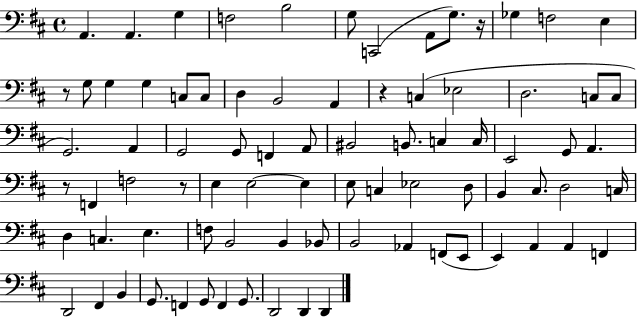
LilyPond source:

{
  \clef bass
  \time 4/4
  \defaultTimeSignature
  \key d \major
  a,4. a,4. g4 | f2 b2 | g8 c,2( a,8 g8.) r16 | ges4 f2 e4 | \break r8 g8 g4 g4 c8 c8 | d4 b,2 a,4 | r4 c4( ees2 | d2. c8 c8 | \break g,2.) a,4 | g,2 g,8 f,4 a,8 | bis,2 b,8. c4 c16 | e,2 g,8 a,4. | \break r8 f,4 f2 r8 | e4 e2~ e4 | e8 c4 ees2 d8 | b,4 cis8. d2 c16 | \break d4 c4. e4. | f8 b,2 b,4 bes,8 | b,2 aes,4 f,8( e,8 | e,4) a,4 a,4 f,4 | \break d,2 fis,4 b,4 | g,8. f,4 g,8 f,4 g,8. | d,2 d,4 d,4 | \bar "|."
}